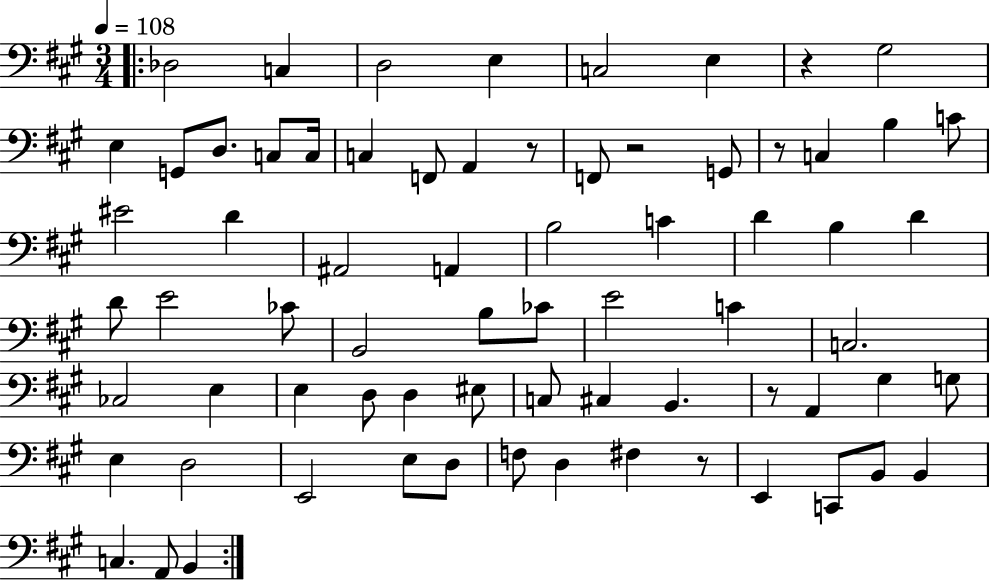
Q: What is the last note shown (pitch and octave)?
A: B2